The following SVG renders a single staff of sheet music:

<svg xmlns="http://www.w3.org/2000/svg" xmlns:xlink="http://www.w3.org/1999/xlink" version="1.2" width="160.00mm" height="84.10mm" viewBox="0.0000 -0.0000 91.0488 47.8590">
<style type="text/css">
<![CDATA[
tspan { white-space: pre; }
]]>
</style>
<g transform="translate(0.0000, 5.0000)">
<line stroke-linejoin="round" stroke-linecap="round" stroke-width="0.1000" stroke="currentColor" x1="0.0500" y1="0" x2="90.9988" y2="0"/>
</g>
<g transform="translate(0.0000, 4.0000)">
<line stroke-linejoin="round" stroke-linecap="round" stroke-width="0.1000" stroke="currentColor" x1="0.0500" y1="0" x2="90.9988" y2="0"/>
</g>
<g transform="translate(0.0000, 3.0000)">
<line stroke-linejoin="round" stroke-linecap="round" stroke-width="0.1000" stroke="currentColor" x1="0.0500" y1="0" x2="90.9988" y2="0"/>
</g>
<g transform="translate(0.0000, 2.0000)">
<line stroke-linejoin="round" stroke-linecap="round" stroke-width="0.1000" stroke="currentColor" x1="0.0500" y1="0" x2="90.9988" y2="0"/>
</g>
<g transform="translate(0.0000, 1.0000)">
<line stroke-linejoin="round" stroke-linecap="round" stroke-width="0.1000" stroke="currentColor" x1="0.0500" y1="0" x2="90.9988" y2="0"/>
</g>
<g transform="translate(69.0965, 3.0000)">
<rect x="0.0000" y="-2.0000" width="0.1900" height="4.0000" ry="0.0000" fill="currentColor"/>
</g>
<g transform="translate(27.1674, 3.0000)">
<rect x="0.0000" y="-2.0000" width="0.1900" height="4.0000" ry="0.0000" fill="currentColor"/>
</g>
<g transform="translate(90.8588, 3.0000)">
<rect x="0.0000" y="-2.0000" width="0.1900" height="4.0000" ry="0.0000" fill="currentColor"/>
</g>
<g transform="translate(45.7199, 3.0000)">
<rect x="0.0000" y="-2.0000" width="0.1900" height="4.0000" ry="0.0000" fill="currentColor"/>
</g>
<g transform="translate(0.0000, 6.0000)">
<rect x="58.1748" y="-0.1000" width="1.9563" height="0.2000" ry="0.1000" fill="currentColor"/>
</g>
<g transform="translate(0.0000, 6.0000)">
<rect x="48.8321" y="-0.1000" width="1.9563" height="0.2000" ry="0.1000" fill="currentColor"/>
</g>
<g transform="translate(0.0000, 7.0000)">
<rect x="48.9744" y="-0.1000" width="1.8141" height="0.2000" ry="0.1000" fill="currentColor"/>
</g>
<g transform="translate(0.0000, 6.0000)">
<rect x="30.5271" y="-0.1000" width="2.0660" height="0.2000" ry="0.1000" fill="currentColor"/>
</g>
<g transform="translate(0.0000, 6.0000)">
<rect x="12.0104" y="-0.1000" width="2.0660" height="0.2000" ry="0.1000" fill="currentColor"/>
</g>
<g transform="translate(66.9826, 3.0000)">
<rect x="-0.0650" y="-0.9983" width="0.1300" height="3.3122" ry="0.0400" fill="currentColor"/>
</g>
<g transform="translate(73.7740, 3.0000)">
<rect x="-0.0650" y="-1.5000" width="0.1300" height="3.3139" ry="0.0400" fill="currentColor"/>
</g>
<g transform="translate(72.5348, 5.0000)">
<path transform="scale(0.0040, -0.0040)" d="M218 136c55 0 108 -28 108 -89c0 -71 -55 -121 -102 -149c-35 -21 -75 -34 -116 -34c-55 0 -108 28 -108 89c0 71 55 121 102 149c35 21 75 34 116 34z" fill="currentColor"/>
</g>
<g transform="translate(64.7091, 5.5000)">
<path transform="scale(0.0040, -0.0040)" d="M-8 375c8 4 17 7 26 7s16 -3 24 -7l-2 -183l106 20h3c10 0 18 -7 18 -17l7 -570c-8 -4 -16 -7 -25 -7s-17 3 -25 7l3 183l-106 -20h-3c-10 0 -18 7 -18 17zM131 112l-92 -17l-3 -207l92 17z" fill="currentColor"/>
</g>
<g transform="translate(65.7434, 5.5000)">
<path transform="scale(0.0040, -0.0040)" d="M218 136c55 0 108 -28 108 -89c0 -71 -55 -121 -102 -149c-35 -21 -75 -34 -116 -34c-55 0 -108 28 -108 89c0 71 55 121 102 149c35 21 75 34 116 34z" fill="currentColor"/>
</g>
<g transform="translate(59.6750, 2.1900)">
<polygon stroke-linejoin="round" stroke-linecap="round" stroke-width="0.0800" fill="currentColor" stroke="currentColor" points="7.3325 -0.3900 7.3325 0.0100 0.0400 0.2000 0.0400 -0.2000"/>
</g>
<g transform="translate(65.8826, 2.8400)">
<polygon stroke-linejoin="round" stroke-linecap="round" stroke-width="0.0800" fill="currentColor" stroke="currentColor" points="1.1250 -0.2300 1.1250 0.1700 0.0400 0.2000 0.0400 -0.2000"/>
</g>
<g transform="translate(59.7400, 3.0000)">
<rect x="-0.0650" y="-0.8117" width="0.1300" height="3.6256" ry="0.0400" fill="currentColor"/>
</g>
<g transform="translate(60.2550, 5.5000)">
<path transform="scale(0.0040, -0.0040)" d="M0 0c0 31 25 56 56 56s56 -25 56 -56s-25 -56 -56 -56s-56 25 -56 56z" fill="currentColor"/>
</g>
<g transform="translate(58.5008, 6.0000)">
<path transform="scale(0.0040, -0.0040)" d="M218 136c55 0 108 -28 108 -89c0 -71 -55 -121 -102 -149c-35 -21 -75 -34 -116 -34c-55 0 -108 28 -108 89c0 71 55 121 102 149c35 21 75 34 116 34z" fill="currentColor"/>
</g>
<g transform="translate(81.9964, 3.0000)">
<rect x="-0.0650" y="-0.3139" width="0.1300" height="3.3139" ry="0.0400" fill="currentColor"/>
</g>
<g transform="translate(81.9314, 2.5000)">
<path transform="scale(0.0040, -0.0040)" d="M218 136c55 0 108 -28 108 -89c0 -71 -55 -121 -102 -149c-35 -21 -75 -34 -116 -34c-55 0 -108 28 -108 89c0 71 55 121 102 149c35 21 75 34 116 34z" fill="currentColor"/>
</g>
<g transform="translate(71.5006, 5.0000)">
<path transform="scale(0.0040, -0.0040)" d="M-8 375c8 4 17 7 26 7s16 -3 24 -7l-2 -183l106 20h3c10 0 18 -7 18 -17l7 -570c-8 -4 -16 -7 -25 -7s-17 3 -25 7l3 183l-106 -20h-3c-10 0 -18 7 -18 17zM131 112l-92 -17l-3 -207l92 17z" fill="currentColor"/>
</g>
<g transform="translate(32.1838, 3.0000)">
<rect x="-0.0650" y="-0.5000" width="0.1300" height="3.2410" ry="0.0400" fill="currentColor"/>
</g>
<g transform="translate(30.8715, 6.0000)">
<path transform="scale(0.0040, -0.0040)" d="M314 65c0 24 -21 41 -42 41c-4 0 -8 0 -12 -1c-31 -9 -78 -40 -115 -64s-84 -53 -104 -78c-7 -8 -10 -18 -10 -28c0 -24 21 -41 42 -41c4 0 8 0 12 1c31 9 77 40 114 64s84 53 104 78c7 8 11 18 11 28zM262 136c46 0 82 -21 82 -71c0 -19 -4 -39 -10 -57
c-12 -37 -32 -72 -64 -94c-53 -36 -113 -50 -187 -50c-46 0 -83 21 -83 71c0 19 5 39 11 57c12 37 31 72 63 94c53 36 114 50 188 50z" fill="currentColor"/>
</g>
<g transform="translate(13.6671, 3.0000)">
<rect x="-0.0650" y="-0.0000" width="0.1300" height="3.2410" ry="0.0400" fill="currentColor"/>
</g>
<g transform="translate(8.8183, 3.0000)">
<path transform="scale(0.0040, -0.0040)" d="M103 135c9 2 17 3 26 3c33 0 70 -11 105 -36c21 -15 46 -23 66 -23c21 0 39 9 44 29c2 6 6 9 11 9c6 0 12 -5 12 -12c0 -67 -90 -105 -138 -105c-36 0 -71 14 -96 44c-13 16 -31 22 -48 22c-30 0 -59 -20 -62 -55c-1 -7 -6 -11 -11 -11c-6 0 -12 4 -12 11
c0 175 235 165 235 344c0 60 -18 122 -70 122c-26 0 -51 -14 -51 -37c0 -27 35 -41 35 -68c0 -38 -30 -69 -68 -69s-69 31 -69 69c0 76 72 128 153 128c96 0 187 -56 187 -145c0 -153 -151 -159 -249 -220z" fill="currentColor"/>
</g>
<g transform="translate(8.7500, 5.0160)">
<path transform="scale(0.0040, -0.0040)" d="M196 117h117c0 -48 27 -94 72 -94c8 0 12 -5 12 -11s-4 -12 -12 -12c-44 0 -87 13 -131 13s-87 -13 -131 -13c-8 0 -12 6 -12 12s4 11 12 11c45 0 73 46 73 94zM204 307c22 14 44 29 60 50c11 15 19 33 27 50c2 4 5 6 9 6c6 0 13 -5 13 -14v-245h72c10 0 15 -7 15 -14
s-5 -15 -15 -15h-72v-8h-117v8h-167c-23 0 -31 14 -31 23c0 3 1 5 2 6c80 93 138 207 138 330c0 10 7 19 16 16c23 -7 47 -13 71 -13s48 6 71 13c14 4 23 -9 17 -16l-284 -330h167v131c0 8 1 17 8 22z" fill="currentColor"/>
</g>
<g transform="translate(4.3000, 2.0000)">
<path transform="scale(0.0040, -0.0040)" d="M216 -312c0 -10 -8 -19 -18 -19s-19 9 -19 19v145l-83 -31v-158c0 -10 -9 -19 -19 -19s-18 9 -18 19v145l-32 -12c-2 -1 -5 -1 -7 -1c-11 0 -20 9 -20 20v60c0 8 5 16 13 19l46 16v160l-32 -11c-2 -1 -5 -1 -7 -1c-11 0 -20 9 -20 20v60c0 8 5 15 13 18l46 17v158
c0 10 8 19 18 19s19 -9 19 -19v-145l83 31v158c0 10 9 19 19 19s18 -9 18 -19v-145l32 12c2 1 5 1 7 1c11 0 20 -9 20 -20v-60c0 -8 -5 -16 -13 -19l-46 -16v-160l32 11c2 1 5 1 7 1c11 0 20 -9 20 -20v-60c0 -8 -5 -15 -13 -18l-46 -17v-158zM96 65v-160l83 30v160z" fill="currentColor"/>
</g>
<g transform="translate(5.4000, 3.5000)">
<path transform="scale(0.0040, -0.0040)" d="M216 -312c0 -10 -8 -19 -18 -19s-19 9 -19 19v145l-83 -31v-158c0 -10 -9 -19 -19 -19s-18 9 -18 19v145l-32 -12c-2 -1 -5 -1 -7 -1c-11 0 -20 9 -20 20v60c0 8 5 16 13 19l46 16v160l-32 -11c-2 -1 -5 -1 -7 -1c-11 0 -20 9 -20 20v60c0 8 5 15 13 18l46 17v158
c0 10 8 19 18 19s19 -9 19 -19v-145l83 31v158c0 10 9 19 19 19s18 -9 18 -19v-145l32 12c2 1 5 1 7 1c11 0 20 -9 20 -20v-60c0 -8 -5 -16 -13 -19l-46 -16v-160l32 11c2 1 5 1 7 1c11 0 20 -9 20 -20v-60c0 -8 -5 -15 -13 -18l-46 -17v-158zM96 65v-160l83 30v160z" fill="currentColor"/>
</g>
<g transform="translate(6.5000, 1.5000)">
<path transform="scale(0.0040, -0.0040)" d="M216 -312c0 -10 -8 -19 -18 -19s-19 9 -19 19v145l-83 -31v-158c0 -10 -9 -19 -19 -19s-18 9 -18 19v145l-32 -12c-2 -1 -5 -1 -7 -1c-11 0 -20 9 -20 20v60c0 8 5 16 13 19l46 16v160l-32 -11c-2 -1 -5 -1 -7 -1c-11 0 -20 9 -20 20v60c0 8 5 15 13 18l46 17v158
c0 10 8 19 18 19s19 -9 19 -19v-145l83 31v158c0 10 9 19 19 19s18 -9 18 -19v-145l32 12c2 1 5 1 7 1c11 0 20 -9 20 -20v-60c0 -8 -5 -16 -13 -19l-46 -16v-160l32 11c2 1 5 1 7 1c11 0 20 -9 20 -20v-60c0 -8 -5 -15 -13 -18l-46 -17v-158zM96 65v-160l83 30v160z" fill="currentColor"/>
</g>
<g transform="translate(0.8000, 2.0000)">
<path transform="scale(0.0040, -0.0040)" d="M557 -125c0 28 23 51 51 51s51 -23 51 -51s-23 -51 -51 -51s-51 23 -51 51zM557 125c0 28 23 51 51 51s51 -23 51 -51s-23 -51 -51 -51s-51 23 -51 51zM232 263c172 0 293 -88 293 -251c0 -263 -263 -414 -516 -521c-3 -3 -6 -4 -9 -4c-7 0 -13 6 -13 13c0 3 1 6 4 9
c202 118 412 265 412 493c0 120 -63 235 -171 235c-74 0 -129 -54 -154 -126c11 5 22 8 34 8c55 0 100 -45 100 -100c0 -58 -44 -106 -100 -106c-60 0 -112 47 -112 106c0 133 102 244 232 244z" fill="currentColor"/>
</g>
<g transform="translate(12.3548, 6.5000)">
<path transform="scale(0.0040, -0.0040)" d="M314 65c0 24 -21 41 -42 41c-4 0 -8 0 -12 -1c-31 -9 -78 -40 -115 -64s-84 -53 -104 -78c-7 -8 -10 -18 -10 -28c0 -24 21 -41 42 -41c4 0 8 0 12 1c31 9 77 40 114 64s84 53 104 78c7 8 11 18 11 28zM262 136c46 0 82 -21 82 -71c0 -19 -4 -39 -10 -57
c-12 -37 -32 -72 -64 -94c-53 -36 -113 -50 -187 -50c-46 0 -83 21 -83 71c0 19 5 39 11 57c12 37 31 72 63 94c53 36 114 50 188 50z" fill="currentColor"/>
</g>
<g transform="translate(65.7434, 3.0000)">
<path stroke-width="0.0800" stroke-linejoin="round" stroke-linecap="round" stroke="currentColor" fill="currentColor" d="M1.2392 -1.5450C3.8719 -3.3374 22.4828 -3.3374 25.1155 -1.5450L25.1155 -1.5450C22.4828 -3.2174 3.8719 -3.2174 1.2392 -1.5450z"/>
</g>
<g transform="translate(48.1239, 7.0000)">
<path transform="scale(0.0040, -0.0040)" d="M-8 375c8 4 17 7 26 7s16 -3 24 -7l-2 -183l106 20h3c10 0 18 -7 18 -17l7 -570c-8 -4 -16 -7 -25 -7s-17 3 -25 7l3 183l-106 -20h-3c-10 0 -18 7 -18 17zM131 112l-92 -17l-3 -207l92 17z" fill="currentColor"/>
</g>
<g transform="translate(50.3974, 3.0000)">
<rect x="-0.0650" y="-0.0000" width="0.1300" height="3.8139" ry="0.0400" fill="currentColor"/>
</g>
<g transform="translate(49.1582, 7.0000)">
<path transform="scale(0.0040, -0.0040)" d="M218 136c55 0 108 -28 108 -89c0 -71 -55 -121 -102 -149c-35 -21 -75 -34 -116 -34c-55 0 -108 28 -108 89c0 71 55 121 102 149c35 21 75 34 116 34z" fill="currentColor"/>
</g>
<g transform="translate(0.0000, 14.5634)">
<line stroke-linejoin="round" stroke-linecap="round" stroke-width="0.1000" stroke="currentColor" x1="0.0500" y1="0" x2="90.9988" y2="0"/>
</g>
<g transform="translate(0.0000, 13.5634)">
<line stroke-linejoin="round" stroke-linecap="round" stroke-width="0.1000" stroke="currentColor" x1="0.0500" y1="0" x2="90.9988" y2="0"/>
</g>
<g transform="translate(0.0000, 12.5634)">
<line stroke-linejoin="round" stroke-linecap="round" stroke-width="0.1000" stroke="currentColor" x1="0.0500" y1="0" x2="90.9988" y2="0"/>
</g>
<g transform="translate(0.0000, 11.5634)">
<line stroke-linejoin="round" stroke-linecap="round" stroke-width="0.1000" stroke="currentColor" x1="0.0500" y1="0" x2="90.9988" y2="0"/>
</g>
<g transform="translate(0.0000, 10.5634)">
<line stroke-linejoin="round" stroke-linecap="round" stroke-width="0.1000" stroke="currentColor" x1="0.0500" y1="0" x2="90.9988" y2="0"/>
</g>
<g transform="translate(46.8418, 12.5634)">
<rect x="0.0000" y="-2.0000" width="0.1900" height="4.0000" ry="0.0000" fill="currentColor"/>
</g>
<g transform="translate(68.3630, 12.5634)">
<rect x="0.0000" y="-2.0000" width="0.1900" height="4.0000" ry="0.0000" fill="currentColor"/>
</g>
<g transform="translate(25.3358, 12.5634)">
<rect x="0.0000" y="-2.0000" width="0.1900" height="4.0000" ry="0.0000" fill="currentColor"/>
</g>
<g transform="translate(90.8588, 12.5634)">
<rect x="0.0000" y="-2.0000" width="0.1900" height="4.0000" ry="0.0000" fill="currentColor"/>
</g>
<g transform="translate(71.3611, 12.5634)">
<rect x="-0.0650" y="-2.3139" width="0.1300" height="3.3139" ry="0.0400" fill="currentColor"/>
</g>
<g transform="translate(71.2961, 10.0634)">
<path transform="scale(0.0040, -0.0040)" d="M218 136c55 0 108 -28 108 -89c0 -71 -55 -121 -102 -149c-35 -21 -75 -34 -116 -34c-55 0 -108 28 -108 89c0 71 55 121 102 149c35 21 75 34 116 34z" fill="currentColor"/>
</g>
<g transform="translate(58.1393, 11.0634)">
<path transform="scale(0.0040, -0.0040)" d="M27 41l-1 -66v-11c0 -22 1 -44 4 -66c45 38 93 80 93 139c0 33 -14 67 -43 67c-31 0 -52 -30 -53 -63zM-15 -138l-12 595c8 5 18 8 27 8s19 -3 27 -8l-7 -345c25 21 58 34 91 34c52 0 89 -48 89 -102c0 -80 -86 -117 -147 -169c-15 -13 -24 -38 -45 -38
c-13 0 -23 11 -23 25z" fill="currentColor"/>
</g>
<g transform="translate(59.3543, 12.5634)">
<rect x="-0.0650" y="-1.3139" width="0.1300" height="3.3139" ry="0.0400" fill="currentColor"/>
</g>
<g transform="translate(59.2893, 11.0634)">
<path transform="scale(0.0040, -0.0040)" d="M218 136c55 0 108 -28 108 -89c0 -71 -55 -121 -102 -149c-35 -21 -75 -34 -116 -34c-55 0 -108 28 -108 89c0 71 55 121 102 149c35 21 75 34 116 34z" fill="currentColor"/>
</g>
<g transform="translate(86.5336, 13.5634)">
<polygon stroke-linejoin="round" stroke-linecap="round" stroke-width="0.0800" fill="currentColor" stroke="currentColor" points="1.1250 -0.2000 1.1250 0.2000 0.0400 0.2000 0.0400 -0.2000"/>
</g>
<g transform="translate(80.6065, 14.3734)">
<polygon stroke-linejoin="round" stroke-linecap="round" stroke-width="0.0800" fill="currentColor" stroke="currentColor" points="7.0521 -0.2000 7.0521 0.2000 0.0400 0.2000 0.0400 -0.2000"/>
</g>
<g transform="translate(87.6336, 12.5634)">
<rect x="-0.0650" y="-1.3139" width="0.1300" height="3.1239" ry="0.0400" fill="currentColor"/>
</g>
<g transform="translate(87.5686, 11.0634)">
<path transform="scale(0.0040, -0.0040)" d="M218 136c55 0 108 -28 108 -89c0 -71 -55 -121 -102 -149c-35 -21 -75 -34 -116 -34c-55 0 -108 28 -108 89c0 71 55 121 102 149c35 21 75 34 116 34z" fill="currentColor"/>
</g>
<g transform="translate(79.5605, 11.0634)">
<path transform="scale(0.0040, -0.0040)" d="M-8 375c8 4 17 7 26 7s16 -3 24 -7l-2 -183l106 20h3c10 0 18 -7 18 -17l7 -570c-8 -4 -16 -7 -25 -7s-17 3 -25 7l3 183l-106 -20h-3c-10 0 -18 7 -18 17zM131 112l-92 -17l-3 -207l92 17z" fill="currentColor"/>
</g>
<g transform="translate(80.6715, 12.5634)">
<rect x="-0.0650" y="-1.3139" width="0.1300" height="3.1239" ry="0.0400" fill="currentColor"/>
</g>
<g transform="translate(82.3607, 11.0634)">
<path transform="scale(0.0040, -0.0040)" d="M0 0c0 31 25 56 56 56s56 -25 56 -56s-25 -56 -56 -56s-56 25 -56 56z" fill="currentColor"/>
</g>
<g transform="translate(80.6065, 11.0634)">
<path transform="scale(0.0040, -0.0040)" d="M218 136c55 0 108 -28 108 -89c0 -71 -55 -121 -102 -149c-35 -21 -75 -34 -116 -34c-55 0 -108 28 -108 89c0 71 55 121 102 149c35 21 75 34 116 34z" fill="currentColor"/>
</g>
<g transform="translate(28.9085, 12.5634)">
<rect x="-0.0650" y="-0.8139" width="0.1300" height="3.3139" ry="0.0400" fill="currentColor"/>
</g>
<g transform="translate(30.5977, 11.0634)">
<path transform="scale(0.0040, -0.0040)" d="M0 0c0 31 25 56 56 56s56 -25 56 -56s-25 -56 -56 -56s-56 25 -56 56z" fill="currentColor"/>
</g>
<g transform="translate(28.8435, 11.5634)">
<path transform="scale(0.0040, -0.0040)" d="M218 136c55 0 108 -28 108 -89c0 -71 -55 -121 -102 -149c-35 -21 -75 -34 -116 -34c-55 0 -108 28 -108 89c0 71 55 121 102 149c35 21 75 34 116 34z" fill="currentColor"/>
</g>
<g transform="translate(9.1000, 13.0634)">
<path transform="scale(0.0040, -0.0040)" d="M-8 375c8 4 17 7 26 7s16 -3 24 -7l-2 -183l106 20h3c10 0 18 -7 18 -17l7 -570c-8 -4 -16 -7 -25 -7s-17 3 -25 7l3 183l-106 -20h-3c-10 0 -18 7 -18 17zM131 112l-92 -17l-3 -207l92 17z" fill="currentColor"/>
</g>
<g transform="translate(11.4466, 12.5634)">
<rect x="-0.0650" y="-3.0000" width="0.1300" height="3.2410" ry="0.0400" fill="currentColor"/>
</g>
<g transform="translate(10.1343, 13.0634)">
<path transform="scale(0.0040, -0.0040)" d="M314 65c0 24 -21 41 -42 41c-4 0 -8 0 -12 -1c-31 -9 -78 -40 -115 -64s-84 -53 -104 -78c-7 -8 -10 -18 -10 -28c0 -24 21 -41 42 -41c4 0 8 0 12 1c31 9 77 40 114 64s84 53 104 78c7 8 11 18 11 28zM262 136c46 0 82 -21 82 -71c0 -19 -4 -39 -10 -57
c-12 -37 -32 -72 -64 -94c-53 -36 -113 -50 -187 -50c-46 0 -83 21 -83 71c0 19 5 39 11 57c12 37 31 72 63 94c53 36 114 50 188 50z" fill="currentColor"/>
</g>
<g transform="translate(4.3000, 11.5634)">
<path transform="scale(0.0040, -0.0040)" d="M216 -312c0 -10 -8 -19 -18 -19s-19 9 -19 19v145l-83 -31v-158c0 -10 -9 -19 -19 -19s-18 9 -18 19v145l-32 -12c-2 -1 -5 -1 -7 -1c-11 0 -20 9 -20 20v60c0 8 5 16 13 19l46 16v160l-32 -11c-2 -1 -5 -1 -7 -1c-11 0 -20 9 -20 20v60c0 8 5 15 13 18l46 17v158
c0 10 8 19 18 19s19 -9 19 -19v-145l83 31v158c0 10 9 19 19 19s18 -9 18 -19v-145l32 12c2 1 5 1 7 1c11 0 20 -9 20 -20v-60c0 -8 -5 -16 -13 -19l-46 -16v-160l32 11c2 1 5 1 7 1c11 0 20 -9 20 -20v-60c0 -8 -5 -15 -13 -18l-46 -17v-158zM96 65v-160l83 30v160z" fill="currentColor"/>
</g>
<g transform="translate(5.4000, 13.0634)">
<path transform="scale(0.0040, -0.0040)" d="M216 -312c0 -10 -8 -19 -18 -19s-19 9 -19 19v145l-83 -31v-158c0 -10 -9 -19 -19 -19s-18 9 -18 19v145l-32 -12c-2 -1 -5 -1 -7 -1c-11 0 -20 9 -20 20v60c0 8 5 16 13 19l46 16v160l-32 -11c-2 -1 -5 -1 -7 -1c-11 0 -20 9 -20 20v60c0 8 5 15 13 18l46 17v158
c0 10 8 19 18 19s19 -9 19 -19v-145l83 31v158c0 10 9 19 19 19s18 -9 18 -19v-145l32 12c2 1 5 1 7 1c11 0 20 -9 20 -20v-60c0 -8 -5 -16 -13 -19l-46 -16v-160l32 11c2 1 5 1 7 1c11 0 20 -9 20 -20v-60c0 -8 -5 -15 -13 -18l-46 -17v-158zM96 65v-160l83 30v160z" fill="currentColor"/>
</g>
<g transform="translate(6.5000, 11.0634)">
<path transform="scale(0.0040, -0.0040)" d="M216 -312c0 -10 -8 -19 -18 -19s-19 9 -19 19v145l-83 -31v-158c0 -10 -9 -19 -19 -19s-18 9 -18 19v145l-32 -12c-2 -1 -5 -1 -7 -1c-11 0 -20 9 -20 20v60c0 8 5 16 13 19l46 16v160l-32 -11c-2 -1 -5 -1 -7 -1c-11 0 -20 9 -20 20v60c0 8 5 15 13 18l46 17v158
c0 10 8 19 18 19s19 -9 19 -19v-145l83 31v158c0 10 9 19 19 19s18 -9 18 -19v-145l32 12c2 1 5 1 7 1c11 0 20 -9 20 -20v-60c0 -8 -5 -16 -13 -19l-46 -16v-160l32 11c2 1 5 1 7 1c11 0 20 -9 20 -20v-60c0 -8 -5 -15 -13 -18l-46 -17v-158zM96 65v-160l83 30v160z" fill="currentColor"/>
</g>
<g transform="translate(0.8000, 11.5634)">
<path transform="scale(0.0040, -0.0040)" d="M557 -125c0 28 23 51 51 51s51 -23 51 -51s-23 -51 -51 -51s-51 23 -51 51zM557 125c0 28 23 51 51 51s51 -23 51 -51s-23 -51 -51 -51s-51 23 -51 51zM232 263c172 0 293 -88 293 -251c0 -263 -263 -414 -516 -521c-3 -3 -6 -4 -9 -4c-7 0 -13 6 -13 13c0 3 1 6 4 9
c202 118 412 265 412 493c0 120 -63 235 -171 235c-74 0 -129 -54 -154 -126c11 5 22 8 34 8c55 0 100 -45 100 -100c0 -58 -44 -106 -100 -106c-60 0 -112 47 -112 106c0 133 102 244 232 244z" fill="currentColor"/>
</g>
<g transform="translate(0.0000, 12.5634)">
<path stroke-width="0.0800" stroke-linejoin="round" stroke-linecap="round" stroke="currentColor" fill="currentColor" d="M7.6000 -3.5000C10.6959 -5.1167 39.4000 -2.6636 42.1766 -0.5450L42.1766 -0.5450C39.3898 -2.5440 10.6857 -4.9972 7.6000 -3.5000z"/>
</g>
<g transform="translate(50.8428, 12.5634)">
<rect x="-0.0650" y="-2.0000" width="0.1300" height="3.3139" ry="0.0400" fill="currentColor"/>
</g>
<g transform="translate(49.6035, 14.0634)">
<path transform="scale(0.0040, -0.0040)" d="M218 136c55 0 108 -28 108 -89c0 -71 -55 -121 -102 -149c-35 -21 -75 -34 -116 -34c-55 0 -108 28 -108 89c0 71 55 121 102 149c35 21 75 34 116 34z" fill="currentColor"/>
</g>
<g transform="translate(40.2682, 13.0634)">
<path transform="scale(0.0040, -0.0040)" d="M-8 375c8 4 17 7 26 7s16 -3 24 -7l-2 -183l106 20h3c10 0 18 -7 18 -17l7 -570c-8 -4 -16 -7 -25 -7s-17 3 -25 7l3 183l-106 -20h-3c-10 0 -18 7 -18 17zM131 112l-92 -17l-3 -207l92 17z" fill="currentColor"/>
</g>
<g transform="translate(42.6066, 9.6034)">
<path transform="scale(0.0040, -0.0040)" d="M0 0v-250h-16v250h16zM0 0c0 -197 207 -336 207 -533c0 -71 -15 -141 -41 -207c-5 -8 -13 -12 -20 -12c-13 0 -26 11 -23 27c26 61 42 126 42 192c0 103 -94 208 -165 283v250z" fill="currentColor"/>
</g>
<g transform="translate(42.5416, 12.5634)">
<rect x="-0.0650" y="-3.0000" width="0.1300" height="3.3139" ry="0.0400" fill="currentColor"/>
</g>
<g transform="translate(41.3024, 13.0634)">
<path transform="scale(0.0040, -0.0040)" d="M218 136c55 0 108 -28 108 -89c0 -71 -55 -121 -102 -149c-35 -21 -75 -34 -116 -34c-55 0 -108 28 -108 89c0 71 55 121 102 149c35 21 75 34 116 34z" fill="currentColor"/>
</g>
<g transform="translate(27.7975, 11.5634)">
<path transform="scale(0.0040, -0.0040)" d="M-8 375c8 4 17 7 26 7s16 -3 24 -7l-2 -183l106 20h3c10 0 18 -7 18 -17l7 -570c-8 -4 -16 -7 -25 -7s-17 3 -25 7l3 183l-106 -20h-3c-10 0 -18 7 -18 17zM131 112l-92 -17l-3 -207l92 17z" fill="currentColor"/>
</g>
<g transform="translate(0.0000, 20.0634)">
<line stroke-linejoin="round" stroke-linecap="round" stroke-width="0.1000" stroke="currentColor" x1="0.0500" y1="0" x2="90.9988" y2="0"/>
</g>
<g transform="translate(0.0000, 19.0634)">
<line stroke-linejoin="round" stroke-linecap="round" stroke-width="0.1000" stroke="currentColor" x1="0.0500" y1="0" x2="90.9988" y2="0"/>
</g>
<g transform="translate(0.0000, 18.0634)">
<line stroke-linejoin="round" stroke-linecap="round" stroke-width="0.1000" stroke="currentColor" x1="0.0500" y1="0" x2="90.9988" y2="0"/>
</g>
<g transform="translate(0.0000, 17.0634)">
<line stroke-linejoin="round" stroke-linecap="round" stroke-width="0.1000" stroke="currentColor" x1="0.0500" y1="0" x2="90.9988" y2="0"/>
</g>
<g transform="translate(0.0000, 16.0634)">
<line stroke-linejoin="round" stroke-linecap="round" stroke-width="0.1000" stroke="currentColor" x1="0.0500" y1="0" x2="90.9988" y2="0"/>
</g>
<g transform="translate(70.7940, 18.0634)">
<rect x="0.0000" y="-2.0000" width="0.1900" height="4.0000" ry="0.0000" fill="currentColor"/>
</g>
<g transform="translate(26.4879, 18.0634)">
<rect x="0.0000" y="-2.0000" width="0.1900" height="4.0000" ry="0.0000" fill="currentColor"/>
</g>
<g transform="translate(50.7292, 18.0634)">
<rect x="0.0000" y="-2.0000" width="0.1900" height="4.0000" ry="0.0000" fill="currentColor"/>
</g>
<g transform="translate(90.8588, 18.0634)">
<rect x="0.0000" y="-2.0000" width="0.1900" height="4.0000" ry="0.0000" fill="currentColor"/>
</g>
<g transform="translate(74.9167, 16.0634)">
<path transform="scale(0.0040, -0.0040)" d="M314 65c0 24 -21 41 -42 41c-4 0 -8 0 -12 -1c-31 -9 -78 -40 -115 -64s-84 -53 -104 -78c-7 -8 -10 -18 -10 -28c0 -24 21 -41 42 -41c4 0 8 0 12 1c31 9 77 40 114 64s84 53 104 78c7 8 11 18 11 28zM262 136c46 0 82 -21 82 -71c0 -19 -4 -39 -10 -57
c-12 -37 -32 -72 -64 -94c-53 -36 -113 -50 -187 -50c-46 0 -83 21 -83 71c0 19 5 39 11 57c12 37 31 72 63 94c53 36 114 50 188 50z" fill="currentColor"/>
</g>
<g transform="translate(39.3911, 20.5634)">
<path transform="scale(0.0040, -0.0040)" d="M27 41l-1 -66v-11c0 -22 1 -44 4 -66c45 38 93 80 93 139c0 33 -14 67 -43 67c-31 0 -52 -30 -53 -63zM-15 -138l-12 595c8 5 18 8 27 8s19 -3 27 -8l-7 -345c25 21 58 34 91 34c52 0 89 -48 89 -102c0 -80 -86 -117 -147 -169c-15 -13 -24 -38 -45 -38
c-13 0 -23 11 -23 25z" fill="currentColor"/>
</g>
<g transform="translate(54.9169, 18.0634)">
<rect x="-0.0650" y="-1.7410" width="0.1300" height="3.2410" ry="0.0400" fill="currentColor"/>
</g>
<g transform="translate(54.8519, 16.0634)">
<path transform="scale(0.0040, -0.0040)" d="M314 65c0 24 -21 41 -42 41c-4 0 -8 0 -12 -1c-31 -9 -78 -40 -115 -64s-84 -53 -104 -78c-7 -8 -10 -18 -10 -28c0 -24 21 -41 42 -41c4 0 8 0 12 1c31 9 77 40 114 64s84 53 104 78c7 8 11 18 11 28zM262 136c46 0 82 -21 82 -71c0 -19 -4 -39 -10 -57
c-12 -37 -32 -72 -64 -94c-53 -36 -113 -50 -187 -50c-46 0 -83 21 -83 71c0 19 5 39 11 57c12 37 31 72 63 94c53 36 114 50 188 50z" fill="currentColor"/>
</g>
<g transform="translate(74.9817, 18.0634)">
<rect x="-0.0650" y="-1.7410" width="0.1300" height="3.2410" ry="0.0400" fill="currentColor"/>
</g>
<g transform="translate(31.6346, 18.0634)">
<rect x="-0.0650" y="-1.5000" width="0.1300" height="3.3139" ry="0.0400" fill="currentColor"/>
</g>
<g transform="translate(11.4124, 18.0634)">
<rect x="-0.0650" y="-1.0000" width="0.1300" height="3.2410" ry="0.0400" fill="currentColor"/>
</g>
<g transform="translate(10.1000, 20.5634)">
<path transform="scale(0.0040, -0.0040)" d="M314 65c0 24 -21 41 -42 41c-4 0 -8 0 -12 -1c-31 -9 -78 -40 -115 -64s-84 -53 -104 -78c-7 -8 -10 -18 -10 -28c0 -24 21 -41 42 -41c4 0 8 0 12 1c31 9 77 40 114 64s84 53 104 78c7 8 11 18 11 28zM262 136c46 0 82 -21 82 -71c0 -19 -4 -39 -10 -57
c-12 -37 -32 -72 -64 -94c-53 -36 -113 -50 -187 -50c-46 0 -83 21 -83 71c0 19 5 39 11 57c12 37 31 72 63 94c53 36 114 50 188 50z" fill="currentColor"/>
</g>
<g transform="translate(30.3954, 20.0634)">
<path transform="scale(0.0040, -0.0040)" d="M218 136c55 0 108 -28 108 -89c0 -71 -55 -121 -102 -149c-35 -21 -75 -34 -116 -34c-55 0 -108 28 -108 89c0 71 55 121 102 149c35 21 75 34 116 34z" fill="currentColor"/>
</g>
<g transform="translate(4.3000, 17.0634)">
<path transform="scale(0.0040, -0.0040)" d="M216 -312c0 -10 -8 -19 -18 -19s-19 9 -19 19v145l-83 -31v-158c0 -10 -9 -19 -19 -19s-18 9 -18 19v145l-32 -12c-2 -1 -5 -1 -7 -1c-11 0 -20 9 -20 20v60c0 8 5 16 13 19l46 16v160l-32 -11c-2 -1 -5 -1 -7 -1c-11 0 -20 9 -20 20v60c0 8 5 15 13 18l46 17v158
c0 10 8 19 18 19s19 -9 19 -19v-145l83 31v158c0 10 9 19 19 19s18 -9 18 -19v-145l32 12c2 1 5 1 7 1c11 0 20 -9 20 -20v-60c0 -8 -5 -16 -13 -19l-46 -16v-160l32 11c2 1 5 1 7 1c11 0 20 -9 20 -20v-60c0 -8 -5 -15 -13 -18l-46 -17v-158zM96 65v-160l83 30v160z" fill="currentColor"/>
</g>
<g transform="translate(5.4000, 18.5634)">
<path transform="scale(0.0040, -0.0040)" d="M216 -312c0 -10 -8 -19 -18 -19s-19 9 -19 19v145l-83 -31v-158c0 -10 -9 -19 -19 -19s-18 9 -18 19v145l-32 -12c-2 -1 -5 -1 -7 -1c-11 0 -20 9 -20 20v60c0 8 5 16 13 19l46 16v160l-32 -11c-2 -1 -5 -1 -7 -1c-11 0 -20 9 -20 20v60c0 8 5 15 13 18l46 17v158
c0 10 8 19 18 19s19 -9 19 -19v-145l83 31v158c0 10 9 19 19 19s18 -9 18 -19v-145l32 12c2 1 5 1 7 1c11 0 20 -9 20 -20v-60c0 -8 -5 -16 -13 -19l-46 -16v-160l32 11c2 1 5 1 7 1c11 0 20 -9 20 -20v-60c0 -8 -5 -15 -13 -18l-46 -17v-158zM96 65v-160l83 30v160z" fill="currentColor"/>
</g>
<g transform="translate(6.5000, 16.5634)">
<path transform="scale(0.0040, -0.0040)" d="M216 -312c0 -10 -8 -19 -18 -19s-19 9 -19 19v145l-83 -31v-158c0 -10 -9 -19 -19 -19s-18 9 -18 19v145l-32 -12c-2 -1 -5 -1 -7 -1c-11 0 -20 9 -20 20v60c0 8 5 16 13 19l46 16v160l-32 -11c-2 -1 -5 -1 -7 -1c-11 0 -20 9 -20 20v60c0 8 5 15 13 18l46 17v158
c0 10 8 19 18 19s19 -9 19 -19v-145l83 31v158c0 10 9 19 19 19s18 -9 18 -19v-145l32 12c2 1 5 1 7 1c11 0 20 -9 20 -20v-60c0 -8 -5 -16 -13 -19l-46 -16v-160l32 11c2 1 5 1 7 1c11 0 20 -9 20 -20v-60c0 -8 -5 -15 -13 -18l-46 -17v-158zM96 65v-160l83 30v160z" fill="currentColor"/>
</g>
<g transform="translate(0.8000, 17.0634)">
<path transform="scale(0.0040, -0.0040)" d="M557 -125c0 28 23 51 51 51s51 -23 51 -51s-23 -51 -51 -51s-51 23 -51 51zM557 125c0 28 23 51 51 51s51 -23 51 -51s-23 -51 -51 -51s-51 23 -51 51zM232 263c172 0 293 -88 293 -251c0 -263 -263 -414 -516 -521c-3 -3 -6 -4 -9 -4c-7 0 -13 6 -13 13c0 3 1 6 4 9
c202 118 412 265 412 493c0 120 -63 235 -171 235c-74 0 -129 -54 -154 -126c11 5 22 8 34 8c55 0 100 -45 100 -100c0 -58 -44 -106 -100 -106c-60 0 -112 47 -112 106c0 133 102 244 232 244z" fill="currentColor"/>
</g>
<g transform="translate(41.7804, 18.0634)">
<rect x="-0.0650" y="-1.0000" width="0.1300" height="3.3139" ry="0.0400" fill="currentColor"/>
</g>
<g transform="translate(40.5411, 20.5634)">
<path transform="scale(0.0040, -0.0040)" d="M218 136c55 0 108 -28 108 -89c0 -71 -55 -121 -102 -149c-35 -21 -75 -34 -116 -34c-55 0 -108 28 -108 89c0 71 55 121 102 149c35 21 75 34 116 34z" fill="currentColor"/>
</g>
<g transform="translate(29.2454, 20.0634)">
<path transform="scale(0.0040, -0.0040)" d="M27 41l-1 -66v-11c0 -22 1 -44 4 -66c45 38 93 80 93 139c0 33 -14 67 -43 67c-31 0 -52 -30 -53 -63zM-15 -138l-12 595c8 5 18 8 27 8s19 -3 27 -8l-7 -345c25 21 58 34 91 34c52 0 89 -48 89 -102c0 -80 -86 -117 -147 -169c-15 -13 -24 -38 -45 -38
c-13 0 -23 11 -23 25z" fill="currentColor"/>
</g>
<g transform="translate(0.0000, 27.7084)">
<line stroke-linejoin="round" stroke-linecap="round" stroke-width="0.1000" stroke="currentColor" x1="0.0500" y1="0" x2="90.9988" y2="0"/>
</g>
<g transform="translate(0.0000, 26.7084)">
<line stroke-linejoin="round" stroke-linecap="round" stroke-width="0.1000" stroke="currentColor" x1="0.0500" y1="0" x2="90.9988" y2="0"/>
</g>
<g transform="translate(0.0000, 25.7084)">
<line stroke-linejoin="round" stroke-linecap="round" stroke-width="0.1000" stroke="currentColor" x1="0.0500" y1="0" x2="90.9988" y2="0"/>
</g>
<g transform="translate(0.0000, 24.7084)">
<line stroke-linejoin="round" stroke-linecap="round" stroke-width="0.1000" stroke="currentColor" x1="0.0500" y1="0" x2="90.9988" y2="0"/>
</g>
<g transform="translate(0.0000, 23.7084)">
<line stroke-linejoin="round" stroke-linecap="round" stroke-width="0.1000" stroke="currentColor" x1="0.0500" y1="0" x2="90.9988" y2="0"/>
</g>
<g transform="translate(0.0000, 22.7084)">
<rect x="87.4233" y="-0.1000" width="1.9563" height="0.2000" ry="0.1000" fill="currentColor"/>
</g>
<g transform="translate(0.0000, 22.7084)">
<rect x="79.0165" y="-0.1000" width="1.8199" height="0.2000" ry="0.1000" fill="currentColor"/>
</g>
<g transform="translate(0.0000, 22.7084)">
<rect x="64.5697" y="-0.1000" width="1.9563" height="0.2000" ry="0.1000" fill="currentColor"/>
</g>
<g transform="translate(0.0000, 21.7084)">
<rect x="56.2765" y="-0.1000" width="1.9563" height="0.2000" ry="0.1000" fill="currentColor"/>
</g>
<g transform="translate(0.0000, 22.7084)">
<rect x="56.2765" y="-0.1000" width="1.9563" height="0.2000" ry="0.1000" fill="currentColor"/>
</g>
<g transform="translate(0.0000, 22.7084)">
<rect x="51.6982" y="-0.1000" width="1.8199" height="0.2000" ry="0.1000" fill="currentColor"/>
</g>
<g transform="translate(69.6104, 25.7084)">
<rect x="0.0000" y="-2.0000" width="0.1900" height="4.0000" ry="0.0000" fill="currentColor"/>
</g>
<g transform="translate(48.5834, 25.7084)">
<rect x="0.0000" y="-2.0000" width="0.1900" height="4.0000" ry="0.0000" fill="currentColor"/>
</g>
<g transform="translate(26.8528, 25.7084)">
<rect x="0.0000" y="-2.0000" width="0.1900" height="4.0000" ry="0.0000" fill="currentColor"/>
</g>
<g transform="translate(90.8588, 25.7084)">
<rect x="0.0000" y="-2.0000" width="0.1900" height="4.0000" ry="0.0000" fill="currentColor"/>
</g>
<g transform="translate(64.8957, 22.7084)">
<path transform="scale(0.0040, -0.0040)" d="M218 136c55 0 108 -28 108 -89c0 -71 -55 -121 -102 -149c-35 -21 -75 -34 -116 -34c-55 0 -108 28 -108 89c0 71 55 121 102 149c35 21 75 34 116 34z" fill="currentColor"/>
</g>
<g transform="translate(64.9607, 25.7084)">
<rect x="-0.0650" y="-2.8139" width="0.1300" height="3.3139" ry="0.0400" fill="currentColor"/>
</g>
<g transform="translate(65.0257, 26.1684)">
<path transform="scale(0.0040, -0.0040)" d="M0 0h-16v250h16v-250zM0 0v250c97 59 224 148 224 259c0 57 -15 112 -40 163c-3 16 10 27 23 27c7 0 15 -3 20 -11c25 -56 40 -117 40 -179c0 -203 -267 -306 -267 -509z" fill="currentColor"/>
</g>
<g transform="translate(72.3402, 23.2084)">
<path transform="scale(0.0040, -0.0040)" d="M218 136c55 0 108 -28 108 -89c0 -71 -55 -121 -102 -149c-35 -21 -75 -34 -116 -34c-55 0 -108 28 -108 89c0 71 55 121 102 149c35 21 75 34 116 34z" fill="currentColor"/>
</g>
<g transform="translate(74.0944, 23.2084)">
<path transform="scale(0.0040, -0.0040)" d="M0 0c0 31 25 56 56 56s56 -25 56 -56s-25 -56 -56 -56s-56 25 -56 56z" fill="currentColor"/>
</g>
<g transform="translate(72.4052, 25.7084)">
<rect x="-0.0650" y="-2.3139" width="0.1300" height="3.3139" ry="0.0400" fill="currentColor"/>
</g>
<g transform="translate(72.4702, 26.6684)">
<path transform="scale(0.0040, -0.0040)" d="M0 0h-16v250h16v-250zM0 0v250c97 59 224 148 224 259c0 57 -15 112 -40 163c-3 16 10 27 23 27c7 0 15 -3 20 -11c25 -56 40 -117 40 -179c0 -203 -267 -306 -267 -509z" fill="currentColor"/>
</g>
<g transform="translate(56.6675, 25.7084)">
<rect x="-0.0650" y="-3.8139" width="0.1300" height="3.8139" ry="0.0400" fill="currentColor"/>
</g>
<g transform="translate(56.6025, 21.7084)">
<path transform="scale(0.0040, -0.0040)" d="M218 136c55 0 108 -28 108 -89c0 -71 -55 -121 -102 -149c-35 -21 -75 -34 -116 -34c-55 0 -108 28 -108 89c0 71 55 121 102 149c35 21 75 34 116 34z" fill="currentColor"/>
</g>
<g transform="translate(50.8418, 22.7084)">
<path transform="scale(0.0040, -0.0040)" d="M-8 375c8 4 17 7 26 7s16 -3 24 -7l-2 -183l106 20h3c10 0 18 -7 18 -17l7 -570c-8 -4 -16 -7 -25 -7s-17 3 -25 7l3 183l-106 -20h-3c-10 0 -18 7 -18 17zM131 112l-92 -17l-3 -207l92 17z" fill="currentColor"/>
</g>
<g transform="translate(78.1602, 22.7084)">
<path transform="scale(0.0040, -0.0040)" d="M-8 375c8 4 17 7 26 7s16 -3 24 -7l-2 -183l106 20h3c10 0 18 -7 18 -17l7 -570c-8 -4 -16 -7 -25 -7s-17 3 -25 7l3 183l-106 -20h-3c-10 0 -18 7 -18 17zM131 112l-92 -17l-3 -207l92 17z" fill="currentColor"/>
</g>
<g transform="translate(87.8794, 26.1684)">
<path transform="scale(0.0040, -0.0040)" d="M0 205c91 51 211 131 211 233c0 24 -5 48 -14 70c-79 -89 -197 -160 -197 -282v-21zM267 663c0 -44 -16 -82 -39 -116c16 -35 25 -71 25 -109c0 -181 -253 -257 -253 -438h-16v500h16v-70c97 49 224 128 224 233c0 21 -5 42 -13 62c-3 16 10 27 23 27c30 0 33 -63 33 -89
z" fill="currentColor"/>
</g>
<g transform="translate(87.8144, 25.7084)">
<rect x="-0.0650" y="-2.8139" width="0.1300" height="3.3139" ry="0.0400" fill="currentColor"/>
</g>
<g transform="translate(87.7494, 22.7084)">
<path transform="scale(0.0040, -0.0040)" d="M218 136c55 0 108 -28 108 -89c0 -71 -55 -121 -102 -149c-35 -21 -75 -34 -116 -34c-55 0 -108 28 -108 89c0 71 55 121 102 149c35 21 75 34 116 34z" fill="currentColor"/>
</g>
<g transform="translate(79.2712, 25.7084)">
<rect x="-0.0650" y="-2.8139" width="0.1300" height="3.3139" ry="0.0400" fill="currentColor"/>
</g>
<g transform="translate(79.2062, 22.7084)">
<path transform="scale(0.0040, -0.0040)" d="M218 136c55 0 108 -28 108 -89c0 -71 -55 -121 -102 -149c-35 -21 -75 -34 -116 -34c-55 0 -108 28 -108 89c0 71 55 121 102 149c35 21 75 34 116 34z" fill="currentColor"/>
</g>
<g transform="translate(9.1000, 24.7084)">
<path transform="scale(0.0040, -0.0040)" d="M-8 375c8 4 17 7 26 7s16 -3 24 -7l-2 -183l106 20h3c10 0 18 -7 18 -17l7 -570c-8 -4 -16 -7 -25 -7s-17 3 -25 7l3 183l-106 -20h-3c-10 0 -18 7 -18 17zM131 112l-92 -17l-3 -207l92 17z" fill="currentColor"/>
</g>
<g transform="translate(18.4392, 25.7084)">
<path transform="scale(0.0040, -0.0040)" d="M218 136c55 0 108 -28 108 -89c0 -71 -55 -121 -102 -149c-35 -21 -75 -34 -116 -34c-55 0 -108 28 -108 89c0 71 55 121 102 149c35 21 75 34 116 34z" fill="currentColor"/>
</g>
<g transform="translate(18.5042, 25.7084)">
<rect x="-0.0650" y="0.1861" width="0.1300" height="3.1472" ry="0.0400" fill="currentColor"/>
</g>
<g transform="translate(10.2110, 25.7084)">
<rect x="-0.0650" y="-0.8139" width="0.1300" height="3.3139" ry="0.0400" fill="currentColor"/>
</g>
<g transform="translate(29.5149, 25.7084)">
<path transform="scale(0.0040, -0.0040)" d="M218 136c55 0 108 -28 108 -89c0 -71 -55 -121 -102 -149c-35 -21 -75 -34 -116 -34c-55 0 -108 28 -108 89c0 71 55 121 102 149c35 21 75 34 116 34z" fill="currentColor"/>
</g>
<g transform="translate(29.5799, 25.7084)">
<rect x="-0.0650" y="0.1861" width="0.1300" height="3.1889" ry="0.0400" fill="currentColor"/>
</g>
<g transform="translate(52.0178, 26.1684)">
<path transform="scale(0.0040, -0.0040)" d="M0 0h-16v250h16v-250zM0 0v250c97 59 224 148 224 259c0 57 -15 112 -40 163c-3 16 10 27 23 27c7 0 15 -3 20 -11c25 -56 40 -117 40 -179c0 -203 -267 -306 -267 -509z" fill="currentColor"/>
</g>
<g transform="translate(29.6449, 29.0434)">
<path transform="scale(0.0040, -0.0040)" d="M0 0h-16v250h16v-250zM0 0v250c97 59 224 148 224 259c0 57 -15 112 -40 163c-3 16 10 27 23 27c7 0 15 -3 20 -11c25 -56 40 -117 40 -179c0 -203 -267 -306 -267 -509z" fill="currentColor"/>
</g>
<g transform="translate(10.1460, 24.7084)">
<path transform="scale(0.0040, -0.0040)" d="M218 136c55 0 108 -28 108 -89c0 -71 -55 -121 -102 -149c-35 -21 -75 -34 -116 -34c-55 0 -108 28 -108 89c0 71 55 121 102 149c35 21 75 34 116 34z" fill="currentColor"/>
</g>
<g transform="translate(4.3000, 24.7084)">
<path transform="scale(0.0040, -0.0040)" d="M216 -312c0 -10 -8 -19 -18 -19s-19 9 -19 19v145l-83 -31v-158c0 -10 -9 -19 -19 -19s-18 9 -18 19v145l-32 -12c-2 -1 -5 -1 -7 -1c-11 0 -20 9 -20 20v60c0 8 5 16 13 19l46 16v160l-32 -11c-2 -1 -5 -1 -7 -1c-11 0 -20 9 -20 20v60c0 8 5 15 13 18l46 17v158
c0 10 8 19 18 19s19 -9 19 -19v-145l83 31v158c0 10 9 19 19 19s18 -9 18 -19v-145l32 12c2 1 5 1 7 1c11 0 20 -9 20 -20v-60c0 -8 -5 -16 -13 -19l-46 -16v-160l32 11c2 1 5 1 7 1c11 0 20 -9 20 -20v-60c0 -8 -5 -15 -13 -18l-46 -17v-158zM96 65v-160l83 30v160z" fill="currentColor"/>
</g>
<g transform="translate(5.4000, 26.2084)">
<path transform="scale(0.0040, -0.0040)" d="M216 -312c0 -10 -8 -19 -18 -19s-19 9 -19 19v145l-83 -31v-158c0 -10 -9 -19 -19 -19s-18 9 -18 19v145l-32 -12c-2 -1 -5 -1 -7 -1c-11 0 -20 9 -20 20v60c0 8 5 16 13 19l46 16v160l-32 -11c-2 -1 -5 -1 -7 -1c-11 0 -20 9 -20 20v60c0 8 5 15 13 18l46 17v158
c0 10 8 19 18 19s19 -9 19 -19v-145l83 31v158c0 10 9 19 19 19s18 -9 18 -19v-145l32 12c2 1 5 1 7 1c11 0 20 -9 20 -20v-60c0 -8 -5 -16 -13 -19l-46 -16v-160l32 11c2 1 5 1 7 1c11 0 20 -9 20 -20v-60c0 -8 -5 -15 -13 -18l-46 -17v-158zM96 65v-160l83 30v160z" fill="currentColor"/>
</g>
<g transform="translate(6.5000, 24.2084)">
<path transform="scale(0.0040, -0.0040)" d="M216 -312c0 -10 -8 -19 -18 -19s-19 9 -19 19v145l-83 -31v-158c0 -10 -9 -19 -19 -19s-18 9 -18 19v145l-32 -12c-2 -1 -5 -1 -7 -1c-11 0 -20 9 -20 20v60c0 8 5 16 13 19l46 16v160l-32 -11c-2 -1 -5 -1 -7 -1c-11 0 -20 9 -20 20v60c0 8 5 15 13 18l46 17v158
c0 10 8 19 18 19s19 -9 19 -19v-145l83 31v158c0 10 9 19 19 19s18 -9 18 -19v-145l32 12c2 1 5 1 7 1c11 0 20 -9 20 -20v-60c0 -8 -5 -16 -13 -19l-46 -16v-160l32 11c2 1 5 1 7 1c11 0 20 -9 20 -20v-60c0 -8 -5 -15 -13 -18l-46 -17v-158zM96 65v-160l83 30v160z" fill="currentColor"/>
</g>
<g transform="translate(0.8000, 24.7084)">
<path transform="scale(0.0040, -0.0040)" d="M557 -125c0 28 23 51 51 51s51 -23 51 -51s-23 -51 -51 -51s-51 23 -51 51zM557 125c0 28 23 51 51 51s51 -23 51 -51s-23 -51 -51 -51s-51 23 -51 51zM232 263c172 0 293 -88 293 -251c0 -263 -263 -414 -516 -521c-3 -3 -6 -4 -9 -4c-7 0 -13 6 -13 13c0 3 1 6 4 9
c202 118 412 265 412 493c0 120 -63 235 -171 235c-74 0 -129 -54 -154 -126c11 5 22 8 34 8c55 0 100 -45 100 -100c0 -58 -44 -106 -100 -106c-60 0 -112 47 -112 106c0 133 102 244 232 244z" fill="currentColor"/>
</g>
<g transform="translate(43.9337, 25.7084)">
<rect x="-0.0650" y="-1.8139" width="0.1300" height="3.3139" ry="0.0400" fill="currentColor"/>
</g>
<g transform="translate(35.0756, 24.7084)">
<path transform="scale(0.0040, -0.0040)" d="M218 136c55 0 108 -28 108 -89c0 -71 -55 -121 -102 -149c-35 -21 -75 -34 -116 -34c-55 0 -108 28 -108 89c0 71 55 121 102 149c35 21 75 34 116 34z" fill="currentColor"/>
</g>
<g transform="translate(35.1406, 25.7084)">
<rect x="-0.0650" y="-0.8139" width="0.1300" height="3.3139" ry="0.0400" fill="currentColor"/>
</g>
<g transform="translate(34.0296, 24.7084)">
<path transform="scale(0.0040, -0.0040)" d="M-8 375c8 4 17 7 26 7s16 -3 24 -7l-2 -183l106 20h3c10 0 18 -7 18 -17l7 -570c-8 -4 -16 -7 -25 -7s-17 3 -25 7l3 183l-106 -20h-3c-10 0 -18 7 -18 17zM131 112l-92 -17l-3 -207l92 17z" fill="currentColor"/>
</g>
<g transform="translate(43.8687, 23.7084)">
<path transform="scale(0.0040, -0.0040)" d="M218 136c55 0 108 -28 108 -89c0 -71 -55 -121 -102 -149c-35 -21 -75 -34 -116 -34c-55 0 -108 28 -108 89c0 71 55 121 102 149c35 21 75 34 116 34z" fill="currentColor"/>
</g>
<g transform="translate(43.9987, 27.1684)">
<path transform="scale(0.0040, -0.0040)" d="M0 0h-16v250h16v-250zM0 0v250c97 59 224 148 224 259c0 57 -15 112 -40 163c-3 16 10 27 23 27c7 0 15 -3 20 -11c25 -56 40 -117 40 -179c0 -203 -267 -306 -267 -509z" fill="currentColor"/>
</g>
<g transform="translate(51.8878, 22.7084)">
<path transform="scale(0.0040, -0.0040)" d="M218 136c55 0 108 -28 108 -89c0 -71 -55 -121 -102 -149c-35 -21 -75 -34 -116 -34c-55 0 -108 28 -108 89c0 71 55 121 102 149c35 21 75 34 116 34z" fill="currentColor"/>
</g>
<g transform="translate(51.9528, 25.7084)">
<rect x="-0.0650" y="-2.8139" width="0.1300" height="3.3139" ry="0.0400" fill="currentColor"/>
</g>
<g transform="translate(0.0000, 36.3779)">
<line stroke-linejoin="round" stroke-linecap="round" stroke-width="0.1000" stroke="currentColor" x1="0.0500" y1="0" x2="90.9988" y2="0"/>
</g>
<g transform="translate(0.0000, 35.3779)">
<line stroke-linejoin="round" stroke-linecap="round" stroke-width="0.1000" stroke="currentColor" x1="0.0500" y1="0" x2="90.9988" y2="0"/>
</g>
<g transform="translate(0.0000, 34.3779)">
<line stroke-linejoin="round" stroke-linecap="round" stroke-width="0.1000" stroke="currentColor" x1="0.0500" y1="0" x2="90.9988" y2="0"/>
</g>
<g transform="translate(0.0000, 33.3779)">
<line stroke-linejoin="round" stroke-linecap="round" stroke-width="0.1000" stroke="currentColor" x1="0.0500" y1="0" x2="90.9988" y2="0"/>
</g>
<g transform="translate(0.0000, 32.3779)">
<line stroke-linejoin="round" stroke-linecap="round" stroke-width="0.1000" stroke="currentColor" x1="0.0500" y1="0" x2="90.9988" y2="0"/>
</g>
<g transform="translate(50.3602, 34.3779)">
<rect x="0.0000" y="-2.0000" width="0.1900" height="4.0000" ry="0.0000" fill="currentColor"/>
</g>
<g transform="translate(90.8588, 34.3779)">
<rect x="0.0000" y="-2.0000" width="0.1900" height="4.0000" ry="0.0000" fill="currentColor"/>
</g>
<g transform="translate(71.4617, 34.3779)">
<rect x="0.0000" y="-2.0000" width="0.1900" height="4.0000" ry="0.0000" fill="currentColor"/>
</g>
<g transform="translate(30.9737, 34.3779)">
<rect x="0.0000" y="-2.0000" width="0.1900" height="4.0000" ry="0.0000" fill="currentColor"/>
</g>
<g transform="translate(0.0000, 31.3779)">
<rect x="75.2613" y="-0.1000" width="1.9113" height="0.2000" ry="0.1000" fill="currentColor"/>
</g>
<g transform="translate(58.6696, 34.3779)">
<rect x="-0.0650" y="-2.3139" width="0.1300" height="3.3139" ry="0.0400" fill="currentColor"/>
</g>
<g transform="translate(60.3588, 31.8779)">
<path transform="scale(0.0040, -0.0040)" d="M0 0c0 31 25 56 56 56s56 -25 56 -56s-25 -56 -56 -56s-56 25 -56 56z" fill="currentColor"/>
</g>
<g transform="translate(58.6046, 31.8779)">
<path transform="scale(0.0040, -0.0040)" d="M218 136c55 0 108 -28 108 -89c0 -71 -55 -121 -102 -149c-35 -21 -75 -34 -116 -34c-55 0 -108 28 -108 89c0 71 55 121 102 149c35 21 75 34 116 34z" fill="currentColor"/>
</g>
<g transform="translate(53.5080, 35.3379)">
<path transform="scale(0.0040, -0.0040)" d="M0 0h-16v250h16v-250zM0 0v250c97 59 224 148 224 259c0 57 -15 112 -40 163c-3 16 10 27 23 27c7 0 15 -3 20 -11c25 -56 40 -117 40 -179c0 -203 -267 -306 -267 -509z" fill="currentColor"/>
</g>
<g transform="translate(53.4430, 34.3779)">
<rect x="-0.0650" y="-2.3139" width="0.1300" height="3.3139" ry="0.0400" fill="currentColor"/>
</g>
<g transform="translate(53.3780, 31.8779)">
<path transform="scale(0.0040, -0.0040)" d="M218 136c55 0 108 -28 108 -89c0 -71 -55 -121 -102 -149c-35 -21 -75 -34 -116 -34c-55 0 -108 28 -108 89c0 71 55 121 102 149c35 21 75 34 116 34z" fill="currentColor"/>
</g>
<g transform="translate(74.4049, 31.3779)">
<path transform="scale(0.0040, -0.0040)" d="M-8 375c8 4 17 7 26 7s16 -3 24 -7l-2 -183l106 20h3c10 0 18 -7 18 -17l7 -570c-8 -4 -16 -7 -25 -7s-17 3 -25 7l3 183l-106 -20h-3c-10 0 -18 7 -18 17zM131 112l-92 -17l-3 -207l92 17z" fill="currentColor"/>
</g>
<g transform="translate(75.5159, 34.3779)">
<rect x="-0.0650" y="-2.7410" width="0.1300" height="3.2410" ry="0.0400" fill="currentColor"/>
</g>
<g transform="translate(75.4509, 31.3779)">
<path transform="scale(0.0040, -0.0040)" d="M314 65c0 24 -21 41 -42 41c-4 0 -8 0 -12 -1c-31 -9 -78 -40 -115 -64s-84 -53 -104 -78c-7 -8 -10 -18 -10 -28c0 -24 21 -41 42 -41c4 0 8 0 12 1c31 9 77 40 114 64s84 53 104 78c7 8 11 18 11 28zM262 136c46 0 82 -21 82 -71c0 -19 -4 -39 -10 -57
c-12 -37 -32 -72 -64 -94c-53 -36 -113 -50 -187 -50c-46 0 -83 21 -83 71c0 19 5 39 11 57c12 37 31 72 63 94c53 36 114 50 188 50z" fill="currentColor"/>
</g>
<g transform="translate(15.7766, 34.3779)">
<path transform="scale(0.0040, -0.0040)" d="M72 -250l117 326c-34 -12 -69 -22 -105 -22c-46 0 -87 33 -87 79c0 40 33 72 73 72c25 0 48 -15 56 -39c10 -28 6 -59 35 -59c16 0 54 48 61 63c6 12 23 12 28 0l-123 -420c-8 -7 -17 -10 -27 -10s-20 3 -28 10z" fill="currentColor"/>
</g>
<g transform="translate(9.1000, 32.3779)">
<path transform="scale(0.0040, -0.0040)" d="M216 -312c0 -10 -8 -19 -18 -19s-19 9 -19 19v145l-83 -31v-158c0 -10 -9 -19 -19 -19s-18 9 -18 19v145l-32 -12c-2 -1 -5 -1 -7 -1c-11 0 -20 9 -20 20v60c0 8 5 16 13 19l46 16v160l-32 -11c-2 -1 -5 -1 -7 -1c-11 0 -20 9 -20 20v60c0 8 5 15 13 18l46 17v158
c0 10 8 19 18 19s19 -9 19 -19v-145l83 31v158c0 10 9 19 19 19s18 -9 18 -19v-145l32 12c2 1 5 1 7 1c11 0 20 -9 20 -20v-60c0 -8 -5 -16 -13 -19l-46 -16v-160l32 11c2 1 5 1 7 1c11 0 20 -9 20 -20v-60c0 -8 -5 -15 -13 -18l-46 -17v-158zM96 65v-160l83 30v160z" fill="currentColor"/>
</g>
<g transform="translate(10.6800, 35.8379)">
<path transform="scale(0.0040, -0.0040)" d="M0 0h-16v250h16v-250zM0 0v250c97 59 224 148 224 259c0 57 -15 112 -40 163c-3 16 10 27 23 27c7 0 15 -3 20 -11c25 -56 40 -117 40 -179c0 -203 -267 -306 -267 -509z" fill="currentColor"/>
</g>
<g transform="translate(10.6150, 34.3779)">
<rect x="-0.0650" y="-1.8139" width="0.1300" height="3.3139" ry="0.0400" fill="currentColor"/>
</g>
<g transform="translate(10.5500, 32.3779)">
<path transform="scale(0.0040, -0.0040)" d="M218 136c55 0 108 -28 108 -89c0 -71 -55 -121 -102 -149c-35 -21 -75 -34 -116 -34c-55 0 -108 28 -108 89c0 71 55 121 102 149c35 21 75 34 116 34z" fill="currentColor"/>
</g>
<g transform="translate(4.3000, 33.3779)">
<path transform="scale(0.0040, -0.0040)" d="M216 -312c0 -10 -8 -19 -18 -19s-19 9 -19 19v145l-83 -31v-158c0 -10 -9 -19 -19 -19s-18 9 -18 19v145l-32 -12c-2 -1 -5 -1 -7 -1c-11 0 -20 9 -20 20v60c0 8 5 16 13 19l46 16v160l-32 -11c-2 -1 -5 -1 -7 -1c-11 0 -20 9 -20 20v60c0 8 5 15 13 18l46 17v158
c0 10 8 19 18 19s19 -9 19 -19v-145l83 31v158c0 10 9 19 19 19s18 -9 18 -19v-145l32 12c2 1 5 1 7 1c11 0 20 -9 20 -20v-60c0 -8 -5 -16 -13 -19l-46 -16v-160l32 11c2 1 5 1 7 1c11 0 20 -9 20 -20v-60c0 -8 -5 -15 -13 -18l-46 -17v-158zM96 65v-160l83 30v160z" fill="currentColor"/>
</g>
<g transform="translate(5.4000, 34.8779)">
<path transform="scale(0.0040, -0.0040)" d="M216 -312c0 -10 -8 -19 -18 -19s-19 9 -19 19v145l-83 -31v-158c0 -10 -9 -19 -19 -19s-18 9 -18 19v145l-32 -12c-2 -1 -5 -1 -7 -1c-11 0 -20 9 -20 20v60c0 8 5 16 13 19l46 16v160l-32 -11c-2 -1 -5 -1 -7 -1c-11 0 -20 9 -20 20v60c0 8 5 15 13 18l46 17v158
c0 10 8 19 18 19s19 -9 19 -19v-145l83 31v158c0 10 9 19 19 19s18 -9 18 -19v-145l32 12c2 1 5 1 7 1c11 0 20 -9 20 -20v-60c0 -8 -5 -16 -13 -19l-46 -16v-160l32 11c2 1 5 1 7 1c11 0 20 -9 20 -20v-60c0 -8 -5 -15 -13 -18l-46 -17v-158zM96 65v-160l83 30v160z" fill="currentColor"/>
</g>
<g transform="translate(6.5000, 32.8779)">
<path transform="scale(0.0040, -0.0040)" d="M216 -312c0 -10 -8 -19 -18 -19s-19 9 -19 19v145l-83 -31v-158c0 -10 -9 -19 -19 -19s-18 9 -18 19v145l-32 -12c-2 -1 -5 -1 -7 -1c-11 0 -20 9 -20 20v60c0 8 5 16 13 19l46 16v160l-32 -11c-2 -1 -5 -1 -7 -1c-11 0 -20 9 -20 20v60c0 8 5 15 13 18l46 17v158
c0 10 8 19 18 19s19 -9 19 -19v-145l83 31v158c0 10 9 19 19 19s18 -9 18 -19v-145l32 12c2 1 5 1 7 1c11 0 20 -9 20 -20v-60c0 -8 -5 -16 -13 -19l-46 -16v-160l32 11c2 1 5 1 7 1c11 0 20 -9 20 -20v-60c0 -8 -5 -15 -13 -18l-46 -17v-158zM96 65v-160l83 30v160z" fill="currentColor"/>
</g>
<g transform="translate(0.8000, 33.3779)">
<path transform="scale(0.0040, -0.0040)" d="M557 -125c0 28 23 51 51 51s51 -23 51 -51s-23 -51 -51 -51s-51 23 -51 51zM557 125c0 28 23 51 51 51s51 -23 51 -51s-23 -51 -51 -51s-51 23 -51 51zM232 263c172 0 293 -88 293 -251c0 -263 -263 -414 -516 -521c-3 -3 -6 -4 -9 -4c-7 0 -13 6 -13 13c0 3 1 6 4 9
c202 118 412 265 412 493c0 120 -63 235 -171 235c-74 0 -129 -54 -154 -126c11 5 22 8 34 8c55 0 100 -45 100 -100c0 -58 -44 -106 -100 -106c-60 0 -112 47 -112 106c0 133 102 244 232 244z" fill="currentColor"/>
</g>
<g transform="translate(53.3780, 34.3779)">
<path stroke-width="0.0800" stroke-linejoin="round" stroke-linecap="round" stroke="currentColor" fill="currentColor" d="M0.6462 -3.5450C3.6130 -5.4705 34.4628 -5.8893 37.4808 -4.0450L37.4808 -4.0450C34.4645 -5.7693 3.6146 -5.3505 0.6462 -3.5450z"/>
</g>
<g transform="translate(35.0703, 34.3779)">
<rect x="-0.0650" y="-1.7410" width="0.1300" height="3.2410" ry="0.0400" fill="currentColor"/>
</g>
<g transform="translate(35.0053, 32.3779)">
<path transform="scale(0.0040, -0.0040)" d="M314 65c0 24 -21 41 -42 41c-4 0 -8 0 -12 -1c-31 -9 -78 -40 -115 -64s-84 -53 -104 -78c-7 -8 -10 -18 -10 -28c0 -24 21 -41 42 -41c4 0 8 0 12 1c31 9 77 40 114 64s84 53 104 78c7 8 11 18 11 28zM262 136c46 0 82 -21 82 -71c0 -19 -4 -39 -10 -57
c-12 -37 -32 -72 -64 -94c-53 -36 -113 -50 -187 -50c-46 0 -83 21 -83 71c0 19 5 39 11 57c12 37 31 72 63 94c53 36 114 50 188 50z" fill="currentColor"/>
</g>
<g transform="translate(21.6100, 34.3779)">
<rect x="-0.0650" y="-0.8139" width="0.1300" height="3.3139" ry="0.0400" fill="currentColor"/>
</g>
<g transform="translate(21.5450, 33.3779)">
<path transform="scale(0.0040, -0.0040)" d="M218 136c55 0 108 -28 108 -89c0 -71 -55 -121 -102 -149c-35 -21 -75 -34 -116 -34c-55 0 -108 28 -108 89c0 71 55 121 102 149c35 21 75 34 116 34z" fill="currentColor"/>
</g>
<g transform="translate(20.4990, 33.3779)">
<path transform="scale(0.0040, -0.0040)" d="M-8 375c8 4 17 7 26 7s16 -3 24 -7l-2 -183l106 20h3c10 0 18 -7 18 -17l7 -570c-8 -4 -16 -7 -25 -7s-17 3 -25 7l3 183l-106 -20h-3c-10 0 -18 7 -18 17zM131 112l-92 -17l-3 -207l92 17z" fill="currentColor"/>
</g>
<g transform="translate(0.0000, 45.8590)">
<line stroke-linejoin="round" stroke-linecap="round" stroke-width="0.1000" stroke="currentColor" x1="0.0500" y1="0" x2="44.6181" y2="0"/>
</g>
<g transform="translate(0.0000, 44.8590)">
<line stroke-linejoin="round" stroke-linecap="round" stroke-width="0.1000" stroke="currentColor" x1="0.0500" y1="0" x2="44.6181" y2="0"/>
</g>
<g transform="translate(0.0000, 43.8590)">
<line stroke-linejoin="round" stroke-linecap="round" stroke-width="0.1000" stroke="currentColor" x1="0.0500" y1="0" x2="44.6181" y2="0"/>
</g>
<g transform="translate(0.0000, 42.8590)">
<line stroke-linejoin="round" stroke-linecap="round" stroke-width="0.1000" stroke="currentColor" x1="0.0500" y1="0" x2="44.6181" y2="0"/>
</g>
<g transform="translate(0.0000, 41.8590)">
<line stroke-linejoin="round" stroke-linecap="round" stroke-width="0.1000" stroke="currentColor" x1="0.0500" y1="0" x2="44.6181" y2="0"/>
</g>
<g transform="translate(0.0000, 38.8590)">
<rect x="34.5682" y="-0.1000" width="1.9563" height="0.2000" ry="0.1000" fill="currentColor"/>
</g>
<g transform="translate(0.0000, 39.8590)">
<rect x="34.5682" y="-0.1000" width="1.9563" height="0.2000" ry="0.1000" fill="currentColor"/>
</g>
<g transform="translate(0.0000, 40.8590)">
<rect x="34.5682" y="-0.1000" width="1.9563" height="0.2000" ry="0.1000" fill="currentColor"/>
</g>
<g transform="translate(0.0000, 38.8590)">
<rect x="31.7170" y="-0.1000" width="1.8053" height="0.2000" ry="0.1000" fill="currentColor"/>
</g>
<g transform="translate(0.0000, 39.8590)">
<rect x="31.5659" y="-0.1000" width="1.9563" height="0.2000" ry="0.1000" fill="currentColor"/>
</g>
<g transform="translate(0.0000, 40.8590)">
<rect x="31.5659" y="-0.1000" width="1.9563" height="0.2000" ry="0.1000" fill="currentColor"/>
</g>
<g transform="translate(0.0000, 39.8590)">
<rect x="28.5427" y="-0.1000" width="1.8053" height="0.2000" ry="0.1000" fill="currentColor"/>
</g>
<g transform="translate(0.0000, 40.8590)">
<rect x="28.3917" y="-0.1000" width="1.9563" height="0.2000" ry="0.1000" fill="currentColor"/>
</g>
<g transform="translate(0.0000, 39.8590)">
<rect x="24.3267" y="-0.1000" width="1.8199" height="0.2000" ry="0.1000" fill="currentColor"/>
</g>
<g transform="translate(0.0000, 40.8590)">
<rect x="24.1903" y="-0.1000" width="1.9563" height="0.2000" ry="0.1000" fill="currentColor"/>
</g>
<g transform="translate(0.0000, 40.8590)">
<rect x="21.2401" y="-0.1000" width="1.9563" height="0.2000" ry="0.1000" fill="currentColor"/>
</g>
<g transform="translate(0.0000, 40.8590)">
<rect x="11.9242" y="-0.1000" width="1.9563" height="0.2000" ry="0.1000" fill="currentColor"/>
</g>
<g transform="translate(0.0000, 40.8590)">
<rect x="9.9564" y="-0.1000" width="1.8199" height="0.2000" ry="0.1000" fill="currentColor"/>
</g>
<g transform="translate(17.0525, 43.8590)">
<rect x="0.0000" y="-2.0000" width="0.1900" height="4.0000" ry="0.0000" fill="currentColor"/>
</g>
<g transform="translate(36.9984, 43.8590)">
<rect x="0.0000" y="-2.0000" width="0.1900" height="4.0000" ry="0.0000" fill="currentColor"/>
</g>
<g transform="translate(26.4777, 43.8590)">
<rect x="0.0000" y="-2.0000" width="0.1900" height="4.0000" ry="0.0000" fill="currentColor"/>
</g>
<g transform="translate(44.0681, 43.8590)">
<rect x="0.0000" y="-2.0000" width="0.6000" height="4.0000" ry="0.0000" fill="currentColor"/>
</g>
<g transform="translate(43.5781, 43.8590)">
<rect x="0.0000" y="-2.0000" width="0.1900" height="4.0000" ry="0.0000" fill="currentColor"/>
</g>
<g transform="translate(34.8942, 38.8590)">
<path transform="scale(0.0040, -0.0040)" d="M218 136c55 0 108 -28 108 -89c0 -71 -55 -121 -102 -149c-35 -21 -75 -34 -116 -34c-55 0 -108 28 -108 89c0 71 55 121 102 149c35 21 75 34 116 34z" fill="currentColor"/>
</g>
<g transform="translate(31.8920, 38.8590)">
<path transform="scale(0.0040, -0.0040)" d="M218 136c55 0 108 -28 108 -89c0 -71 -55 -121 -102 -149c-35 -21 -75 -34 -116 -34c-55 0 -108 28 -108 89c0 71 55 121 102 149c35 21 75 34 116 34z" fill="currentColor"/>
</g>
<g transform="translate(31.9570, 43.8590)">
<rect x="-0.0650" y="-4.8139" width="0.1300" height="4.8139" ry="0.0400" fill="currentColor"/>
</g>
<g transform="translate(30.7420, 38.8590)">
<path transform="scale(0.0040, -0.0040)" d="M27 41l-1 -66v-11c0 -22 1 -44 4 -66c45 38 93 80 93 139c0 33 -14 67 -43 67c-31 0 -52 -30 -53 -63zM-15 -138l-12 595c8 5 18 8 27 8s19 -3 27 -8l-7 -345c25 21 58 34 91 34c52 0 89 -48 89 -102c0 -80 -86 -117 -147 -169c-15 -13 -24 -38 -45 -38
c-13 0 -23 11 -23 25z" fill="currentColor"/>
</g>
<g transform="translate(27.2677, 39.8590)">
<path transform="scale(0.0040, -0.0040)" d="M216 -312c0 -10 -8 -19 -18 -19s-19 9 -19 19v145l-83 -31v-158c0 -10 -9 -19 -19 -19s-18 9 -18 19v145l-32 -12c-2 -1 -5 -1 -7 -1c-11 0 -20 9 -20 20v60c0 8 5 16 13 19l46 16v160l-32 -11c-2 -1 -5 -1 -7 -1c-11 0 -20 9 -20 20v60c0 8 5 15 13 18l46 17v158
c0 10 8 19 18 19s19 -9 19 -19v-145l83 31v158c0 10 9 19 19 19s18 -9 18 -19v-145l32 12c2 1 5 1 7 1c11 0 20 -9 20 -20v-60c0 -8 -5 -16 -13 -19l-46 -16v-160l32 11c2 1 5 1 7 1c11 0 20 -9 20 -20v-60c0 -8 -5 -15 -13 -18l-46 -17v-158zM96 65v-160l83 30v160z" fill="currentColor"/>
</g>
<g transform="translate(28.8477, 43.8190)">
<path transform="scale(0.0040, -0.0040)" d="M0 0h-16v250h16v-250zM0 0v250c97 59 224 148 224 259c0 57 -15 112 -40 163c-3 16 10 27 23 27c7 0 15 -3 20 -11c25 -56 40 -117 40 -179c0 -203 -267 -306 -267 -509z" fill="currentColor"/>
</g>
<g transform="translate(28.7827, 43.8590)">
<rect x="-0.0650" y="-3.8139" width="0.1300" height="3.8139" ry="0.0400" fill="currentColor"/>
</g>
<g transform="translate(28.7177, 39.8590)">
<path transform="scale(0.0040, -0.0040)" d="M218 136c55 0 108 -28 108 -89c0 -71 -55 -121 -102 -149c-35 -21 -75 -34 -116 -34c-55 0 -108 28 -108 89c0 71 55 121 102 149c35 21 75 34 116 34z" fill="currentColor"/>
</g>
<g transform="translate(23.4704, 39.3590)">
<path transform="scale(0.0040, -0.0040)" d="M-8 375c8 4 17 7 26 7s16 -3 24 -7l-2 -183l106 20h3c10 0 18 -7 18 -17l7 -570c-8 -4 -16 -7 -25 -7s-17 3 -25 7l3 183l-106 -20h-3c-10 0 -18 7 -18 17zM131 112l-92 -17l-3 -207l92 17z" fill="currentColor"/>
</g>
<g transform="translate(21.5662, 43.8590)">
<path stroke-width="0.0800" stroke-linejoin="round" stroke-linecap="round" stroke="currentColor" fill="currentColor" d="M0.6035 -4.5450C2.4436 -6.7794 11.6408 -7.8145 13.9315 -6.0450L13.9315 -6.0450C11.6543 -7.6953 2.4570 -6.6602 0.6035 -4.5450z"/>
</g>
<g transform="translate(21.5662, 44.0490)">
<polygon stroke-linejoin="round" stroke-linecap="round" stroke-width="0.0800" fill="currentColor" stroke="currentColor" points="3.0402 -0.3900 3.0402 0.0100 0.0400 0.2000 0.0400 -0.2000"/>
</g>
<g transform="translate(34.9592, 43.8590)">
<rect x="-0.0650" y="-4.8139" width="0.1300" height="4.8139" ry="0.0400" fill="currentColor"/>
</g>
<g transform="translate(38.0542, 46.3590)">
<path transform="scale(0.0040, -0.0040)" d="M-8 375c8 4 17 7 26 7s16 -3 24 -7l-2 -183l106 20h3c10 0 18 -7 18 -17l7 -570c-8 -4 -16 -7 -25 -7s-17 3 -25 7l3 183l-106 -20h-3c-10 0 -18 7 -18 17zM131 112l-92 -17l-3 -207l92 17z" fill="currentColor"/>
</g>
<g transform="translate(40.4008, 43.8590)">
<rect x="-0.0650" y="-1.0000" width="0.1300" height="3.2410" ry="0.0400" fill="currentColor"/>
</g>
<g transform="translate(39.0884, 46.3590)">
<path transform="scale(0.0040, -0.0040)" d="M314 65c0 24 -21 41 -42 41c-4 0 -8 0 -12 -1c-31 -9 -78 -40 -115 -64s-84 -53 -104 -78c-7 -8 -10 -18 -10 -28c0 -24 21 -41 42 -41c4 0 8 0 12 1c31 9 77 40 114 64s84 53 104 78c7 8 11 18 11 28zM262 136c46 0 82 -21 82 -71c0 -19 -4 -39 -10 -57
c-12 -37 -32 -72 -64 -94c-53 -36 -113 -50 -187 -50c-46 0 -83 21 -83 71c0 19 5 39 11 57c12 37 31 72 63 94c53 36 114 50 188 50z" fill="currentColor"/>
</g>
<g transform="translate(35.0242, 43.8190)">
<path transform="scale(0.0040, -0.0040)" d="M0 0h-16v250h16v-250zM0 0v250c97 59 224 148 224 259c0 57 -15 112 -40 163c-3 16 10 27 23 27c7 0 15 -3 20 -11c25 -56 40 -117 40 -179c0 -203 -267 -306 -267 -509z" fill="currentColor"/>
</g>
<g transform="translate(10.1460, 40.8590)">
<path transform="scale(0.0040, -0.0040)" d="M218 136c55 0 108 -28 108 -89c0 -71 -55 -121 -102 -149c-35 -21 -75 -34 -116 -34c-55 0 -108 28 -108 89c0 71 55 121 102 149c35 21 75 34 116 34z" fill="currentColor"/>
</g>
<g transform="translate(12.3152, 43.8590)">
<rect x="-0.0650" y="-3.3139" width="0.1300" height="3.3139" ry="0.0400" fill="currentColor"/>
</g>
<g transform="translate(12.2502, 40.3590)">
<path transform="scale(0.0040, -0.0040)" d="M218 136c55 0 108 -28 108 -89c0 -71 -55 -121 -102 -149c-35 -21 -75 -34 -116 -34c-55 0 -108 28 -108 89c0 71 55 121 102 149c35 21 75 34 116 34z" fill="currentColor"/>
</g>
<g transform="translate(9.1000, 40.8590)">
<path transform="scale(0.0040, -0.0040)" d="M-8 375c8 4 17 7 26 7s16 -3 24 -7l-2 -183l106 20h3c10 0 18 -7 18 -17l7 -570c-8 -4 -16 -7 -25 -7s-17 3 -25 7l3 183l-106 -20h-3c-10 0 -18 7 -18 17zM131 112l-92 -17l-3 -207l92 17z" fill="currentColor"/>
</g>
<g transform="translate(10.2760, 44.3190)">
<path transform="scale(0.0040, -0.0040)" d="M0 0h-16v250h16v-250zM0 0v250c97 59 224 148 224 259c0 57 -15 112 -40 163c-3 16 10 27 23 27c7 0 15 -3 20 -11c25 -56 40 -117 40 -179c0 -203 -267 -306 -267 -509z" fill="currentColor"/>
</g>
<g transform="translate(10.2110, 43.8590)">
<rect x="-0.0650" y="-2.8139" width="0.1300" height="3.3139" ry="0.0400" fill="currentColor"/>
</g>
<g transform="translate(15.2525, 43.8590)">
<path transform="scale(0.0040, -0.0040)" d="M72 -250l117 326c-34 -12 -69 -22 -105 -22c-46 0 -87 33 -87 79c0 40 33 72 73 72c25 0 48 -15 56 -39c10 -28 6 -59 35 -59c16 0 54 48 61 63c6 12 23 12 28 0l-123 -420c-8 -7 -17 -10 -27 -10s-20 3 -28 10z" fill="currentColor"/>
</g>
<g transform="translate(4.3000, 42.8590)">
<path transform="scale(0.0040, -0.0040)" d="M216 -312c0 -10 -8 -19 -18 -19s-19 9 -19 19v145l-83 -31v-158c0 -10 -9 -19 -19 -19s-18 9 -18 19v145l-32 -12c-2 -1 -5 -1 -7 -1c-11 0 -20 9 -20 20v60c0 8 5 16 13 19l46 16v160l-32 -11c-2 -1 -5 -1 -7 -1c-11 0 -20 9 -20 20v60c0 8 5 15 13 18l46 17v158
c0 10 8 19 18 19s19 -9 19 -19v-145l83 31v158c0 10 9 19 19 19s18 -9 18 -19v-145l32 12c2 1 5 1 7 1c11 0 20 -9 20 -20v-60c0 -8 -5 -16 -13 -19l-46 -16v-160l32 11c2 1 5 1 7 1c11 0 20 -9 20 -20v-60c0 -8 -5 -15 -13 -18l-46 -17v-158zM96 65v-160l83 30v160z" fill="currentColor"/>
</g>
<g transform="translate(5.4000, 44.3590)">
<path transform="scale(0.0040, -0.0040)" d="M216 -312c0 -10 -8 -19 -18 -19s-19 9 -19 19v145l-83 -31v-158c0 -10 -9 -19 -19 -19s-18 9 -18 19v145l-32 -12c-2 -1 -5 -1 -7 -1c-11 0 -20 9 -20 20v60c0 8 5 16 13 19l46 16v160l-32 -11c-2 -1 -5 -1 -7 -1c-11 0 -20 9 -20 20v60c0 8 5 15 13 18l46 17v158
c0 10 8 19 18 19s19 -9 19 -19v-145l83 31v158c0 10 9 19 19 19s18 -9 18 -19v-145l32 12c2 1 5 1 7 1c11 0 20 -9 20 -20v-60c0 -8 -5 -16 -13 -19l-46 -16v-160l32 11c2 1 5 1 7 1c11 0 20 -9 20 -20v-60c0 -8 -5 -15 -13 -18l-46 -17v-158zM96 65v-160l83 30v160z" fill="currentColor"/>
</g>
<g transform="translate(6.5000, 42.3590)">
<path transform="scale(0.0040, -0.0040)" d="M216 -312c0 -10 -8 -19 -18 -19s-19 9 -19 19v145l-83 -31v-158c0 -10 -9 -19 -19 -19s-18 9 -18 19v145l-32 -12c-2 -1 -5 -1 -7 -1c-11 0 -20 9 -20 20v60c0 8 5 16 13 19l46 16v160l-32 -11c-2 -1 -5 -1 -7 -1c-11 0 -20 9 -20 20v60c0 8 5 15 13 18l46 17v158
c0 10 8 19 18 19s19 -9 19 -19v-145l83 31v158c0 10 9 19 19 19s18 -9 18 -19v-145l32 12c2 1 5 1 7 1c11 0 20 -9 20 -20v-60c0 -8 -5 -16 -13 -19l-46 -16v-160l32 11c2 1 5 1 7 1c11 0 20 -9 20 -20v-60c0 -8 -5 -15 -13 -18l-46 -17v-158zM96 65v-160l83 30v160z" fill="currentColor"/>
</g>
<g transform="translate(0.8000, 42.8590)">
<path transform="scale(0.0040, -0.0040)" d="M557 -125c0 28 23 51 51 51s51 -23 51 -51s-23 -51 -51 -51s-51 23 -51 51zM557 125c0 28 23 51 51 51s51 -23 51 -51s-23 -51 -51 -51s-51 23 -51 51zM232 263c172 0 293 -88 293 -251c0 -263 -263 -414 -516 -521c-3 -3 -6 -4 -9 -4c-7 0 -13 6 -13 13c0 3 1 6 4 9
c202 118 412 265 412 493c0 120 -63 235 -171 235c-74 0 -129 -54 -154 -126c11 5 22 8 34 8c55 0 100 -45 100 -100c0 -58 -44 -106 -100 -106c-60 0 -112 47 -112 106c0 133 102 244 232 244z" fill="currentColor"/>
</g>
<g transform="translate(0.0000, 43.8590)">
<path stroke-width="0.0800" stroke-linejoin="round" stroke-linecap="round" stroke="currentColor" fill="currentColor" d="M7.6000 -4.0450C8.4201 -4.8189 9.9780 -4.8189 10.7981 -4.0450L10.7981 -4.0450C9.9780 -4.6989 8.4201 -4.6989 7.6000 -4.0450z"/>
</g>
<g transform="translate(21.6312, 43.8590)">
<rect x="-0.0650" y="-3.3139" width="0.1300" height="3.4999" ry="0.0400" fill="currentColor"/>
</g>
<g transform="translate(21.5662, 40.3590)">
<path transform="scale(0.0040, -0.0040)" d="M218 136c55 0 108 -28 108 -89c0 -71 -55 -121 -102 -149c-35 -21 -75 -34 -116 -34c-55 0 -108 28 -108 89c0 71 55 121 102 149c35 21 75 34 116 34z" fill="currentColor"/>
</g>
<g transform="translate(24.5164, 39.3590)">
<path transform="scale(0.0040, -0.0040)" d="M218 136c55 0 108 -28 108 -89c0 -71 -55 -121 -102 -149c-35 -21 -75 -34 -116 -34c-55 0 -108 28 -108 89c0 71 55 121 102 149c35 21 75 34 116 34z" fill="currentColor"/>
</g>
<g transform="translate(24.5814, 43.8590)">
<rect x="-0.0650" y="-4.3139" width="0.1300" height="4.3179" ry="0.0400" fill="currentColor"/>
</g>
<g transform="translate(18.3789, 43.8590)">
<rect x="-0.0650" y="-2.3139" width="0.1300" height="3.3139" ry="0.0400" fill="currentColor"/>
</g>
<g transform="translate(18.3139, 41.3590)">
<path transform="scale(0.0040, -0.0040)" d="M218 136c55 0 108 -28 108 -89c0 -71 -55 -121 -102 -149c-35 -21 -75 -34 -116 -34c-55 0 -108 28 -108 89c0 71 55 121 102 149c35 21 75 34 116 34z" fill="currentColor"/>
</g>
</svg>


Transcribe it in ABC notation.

X:1
T:
M:2/4
L:1/8
K:A clef=bass
D,,4 | E,,4 | =C,,2 E,,3/2 (=F,,/2 | =G,,2 E,2 |
=C,4 | =F,3 =C,) | A,,2 _G,2 | B,2 =G,3/2 =G,/2 |
F,,4 | _G,,2 _F,,2 | A,4 | A,4 |
=F,2 D,2 | D, =F,2 A, | =C E2 =C | B,3/2 =C2 =C/2 |
^A, z =F,2 | A,4 | (B, B,3 | =C4 |
=C) D2 z | B,2 (D =F | ^E _G2 _G) | =F,,4 |]